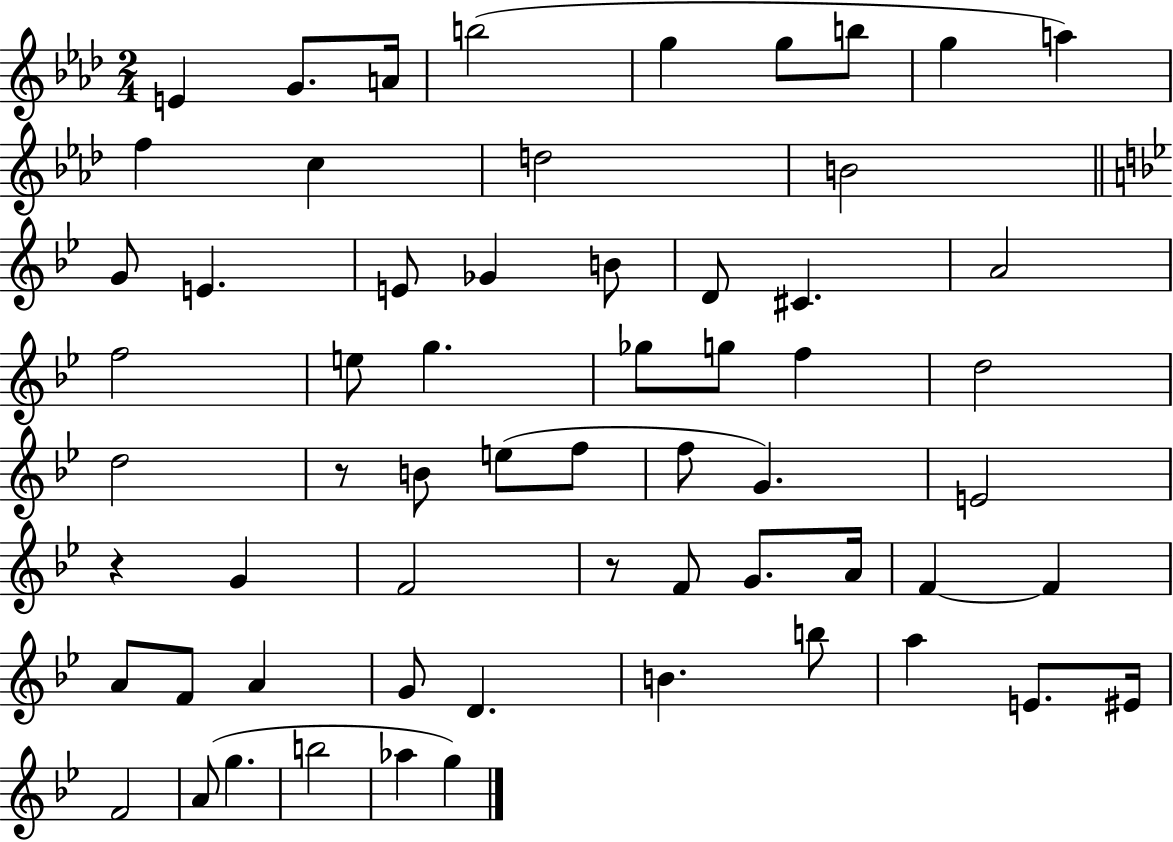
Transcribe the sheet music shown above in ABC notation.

X:1
T:
M:2/4
L:1/8
K:Ab
=E2 G3/2 =A/2 | (=b4 | g2 g =b | g2 =a2) |
f2 c2 | =d4 | =B4 ||
K:Gm
G =E3 | =E _G2 =B | D ^C3 | A4 |
f4 | =e g3 | _g =g f2 | d4 |
d4 | z =B (=e f | f G3) | =E4 |
z2 G2 | F4 | z F G3/2 A/2 | F2- F2 |
A F A2 | G D3 | =B3 =b | a2 =E3/2 ^E/2 |
F4 | (A g3 | =b4 | _a2 g2) |]